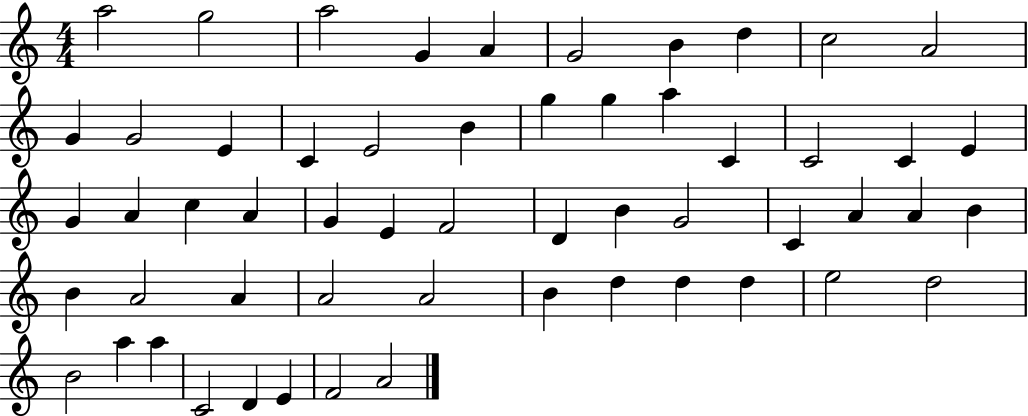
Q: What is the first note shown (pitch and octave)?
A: A5